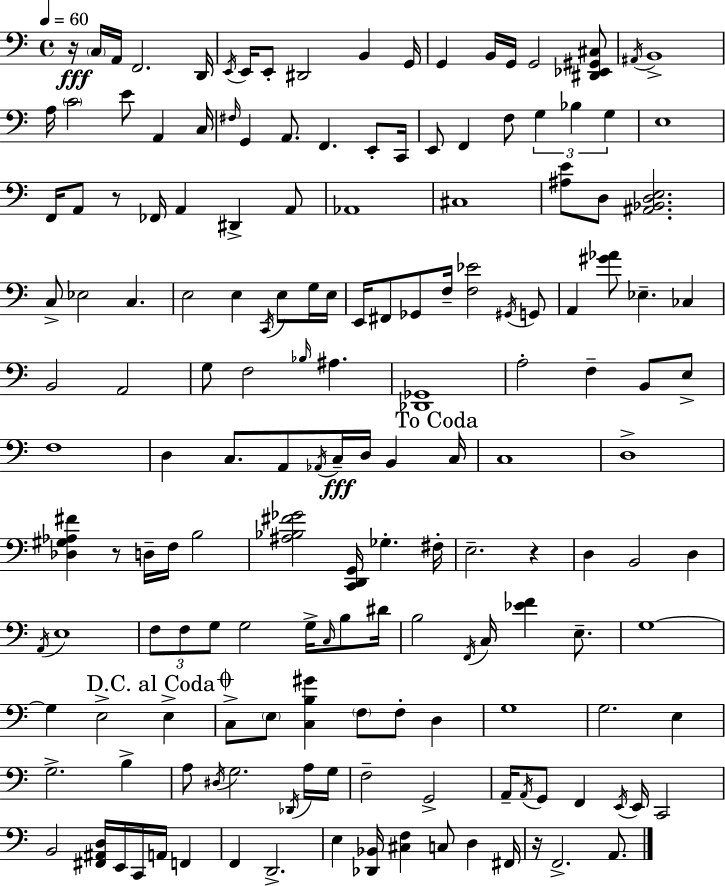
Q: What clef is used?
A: bass